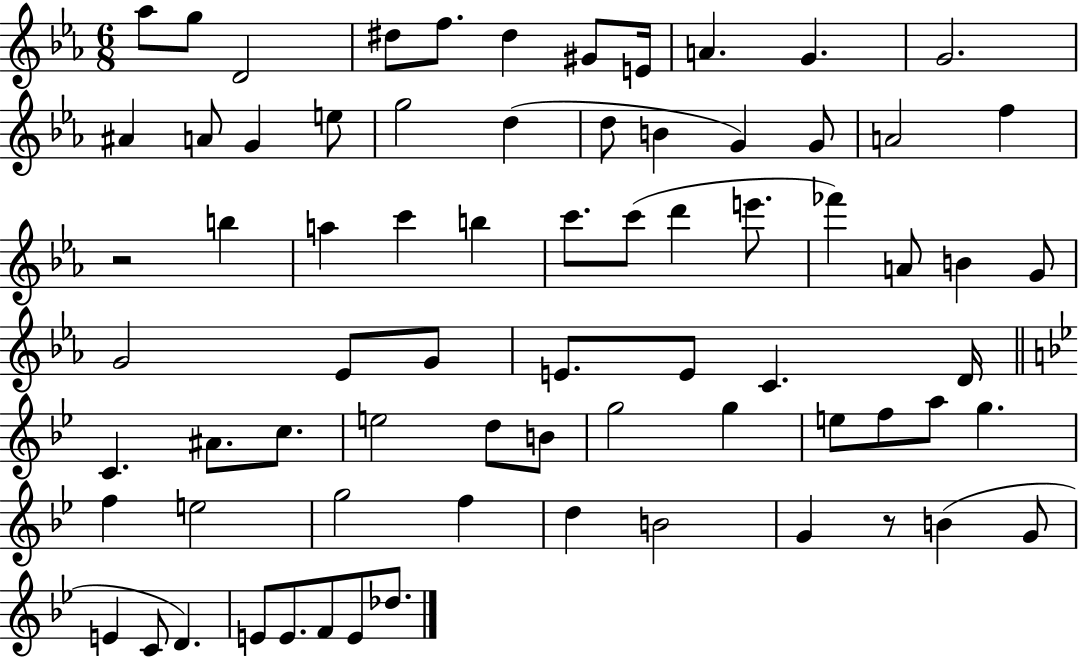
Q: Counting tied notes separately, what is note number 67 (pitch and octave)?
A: E4